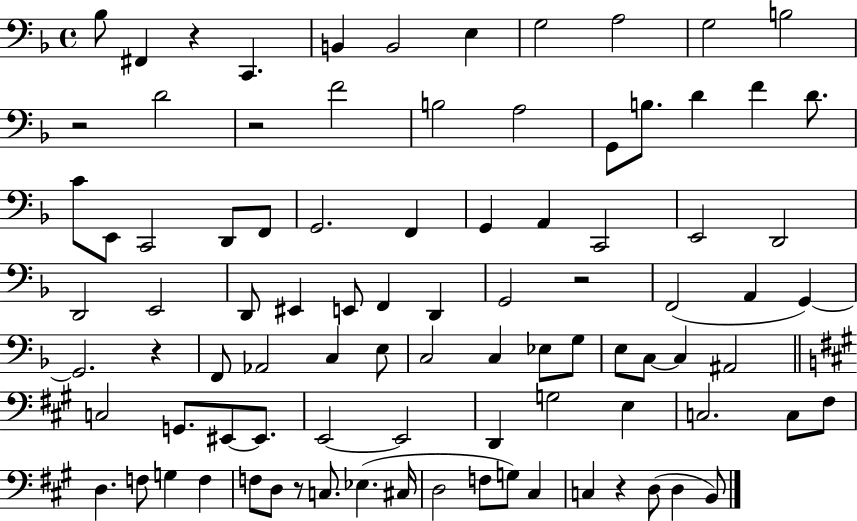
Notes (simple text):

Bb3/e F#2/q R/q C2/q. B2/q B2/h E3/q G3/h A3/h G3/h B3/h R/h D4/h R/h F4/h B3/h A3/h G2/e B3/e. D4/q F4/q D4/e. C4/e E2/e C2/h D2/e F2/e G2/h. F2/q G2/q A2/q C2/h E2/h D2/h D2/h E2/h D2/e E#2/q E2/e F2/q D2/q G2/h R/h F2/h A2/q G2/q G2/h. R/q F2/e Ab2/h C3/q E3/e C3/h C3/q Eb3/e G3/e E3/e C3/e C3/q A#2/h C3/h G2/e. E#2/e E#2/e. E2/h E2/h D2/q G3/h E3/q C3/h. C3/e F#3/e D3/q. F3/e G3/q F3/q F3/e D3/e R/e C3/e. Eb3/q. C#3/s D3/h F3/e G3/e C#3/q C3/q R/q D3/e D3/q B2/e